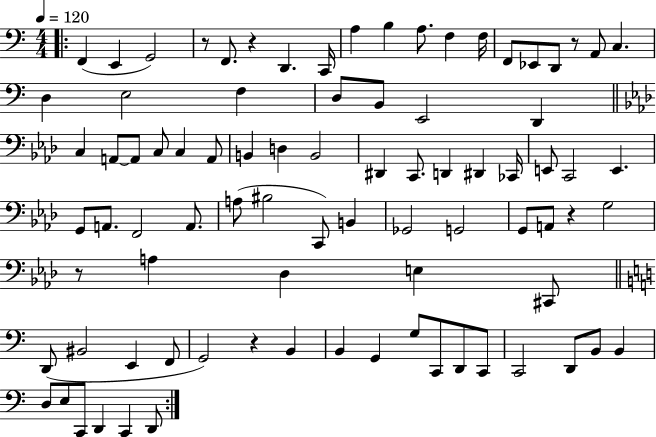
{
  \clef bass
  \numericTimeSignature
  \time 4/4
  \key c \major
  \tempo 4 = 120
  \repeat volta 2 { \bar ".|:" f,4( e,4 g,2) | r8 f,8. r4 d,4. c,16 | a4 b4 a8. f4 f16 | f,8 ees,8 d,8 r8 a,8 c4. | \break d4 e2 f4 | d8 b,8 e,2 d,4 | \bar "||" \break \key aes \major c4 a,8~ a,8 c8 c4 a,8 | b,4 d4 b,2 | dis,4 c,8. d,4 dis,4 ces,16 | e,8 c,2 e,4. | \break g,8 a,8. f,2 a,8. | a8( bis2 c,8) b,4 | ges,2 g,2 | g,8 a,8 r4 g2 | \break r8 a4 des4 e4 cis,8 | \bar "||" \break \key c \major d,8( bis,2 e,4 f,8 | g,2) r4 b,4 | b,4 g,4 g8 c,8 d,8 c,8 | c,2 d,8 b,8 b,4 | \break d8 e8 c,8 d,4 c,4 d,8 | }
}